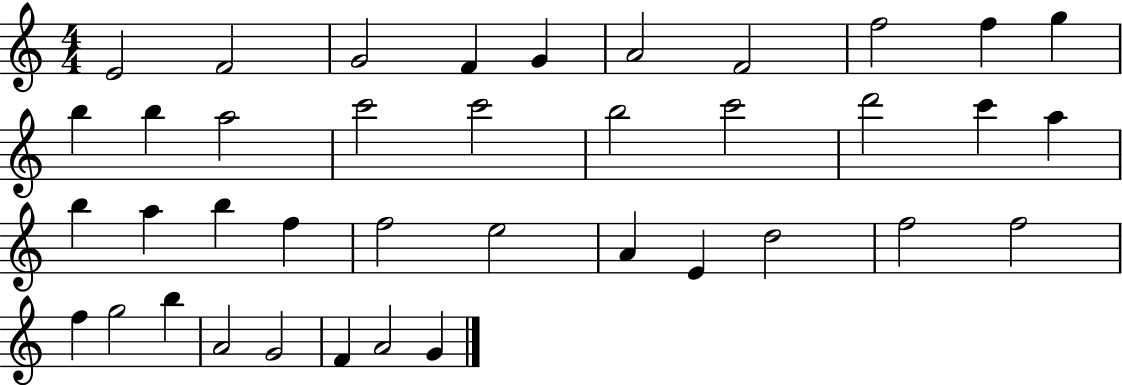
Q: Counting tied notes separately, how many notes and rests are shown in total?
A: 39